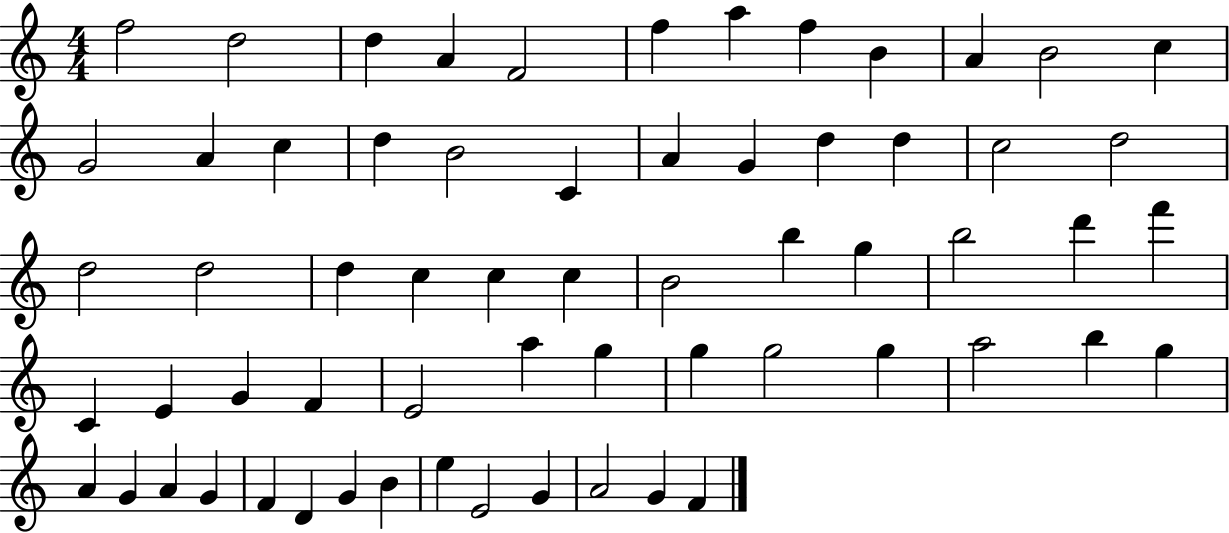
X:1
T:
M:4/4
L:1/8
K:C
f4 d4 | d2 A2 F4 | f2 a2 f2 B2 | A2 B4 c2 |
G4 A2 c2 | d2 B4 C2 | A2 G2 d2 d2 | c4 d4 |
d4 d4 | d2 c2 c2 c2 | B4 b2 g2 | b4 d'2 f'2 |
C2 E2 G2 F2 | E4 a2 g2 | g2 g4 g2 | a4 b2 g2 |
A2 G2 A2 G2 | F2 D2 G2 B2 | e2 E4 G2 | A4 G2 F2 |]